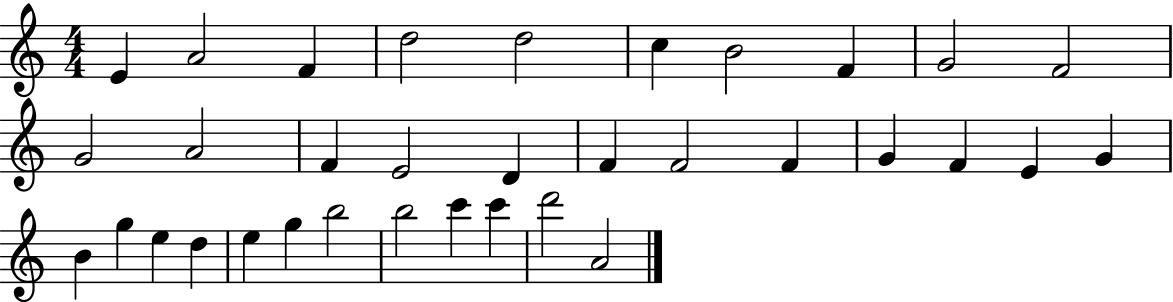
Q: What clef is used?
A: treble